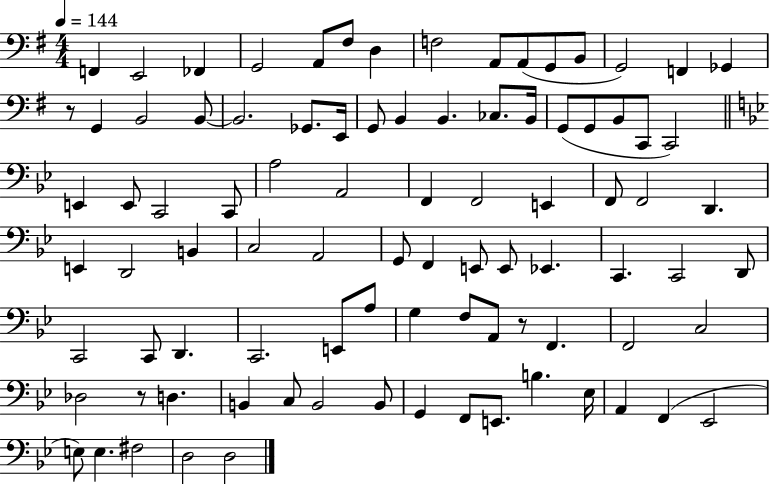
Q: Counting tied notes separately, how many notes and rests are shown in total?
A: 90